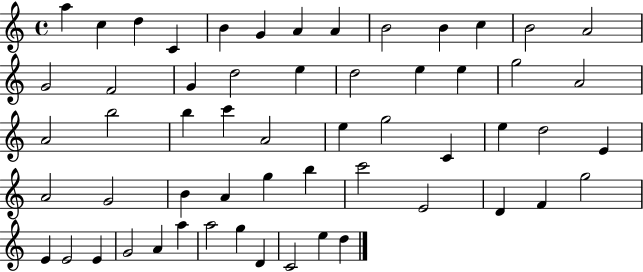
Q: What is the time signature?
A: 4/4